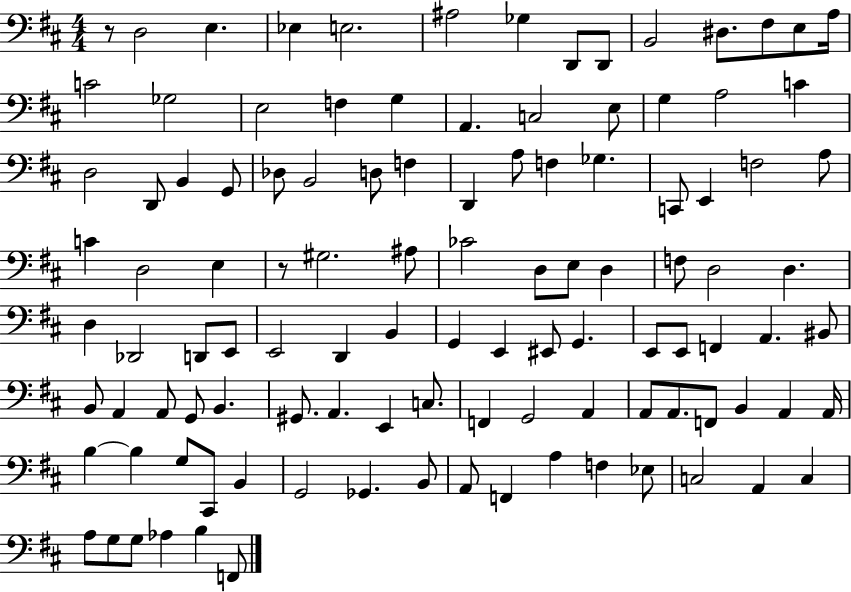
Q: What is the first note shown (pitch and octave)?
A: D3